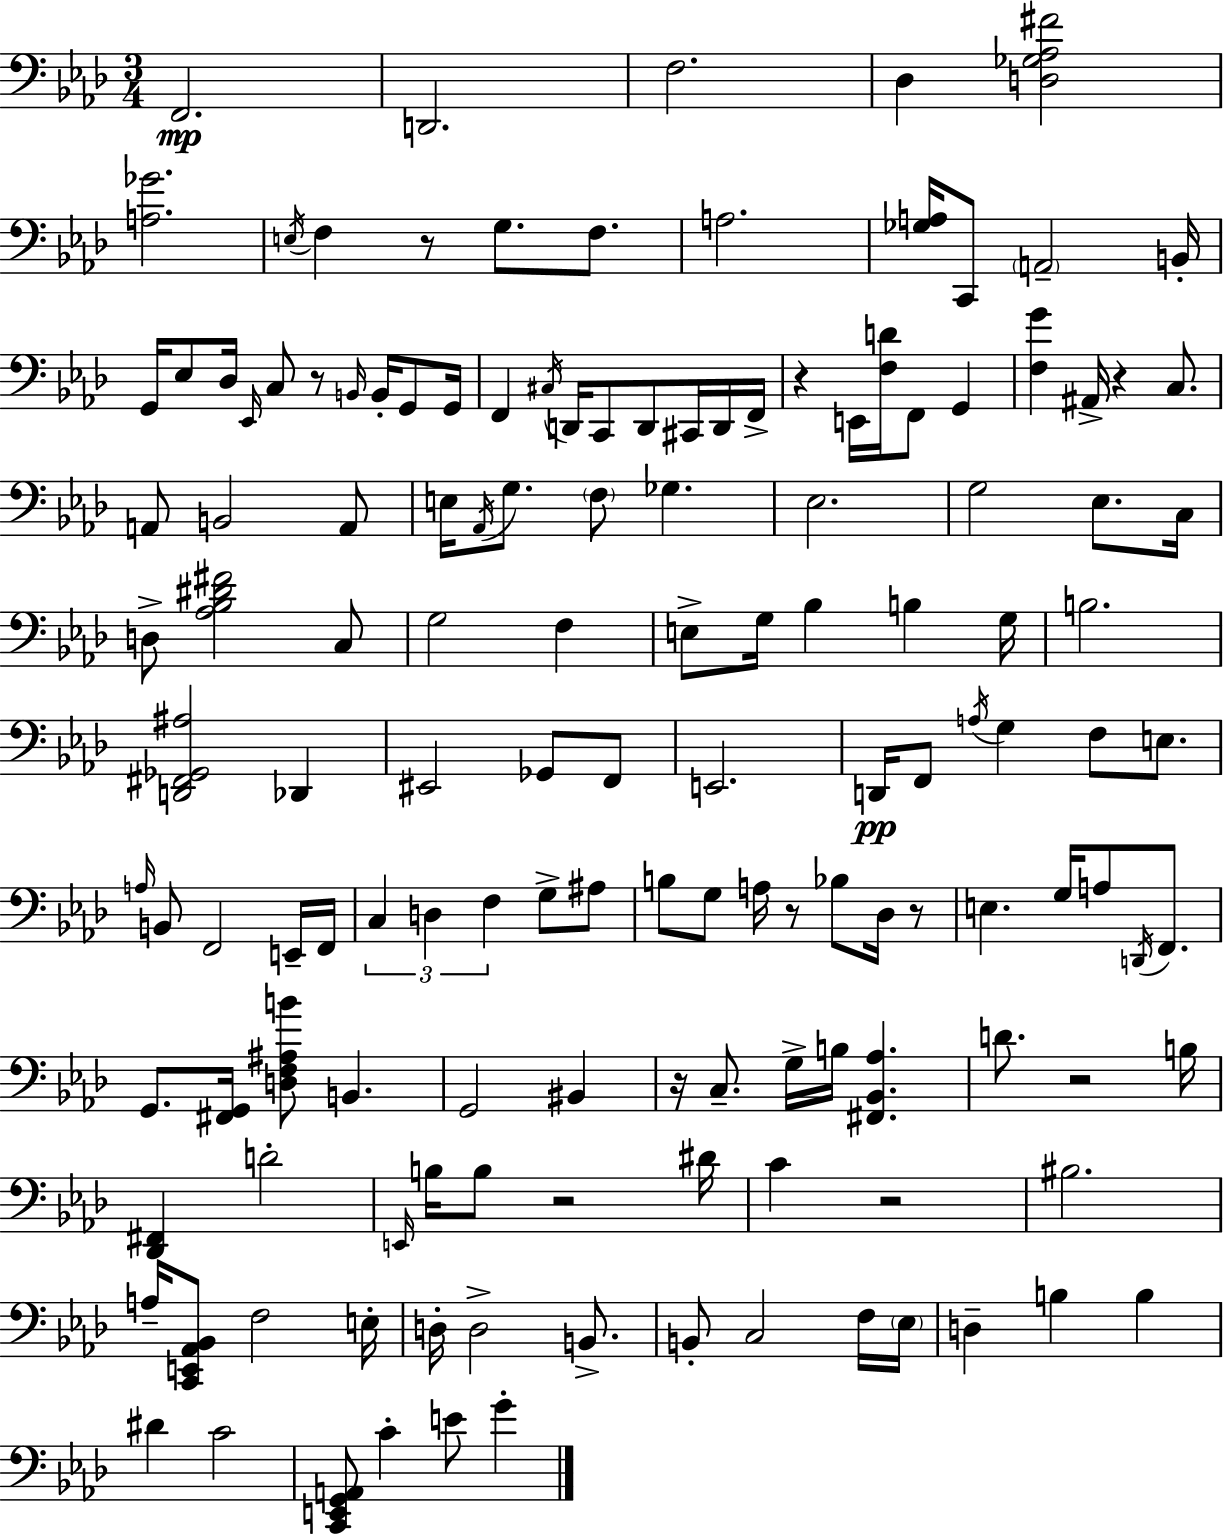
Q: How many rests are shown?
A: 10